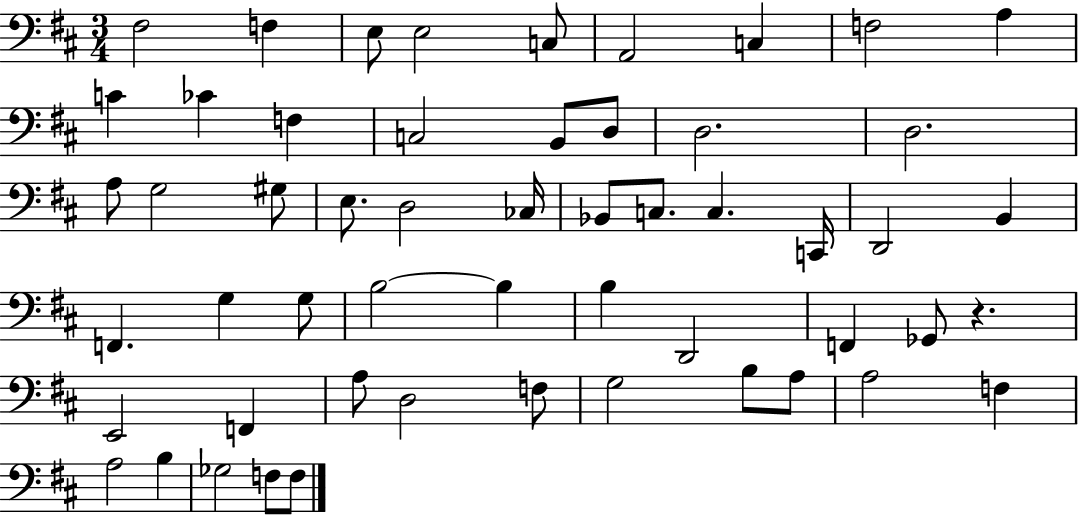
{
  \clef bass
  \numericTimeSignature
  \time 3/4
  \key d \major
  fis2 f4 | e8 e2 c8 | a,2 c4 | f2 a4 | \break c'4 ces'4 f4 | c2 b,8 d8 | d2. | d2. | \break a8 g2 gis8 | e8. d2 ces16 | bes,8 c8. c4. c,16 | d,2 b,4 | \break f,4. g4 g8 | b2~ b4 | b4 d,2 | f,4 ges,8 r4. | \break e,2 f,4 | a8 d2 f8 | g2 b8 a8 | a2 f4 | \break a2 b4 | ges2 f8 f8 | \bar "|."
}